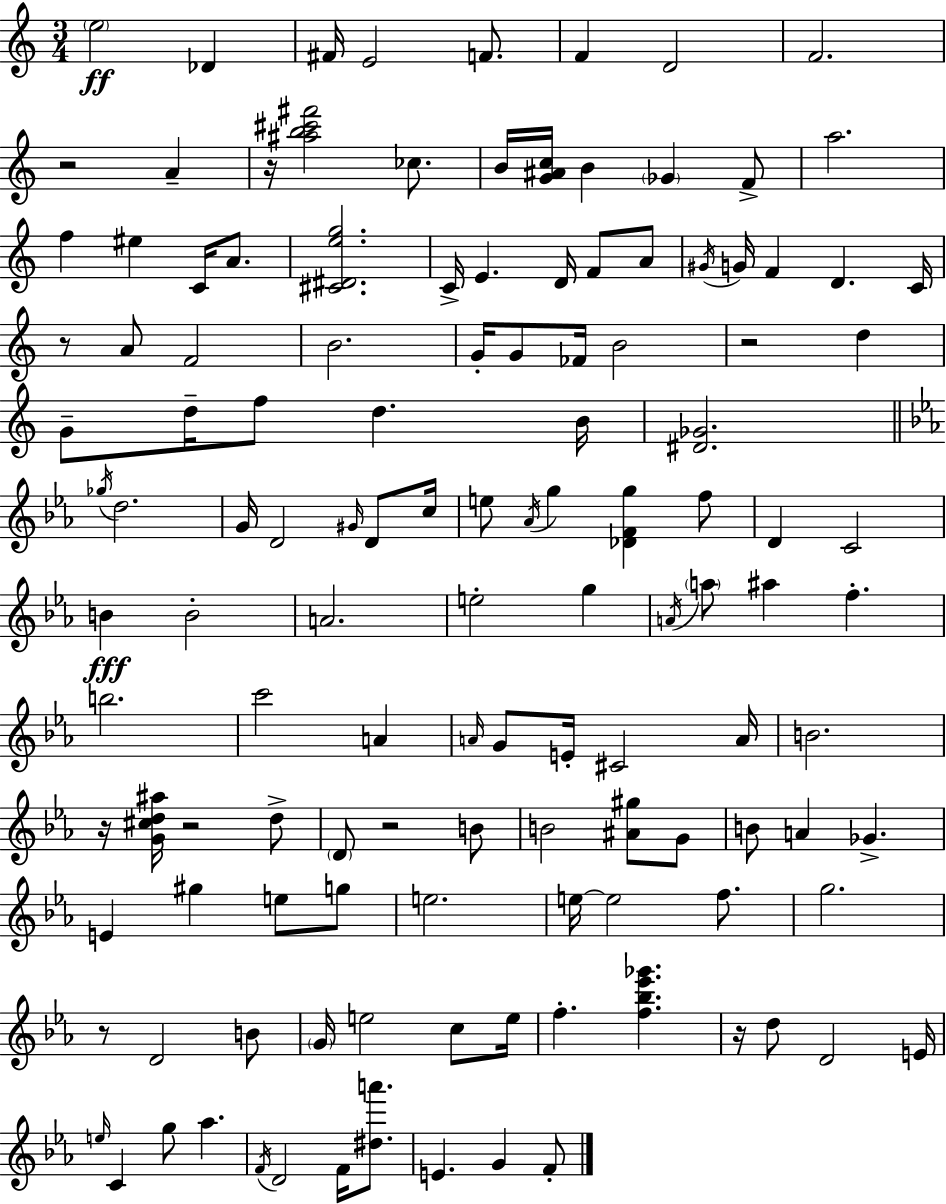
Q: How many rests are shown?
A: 9